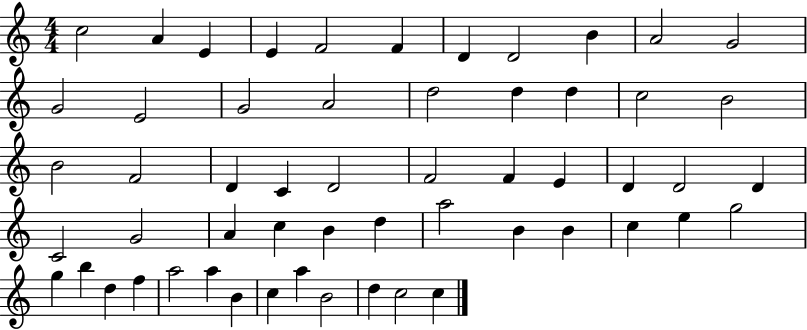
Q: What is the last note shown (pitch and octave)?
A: C5